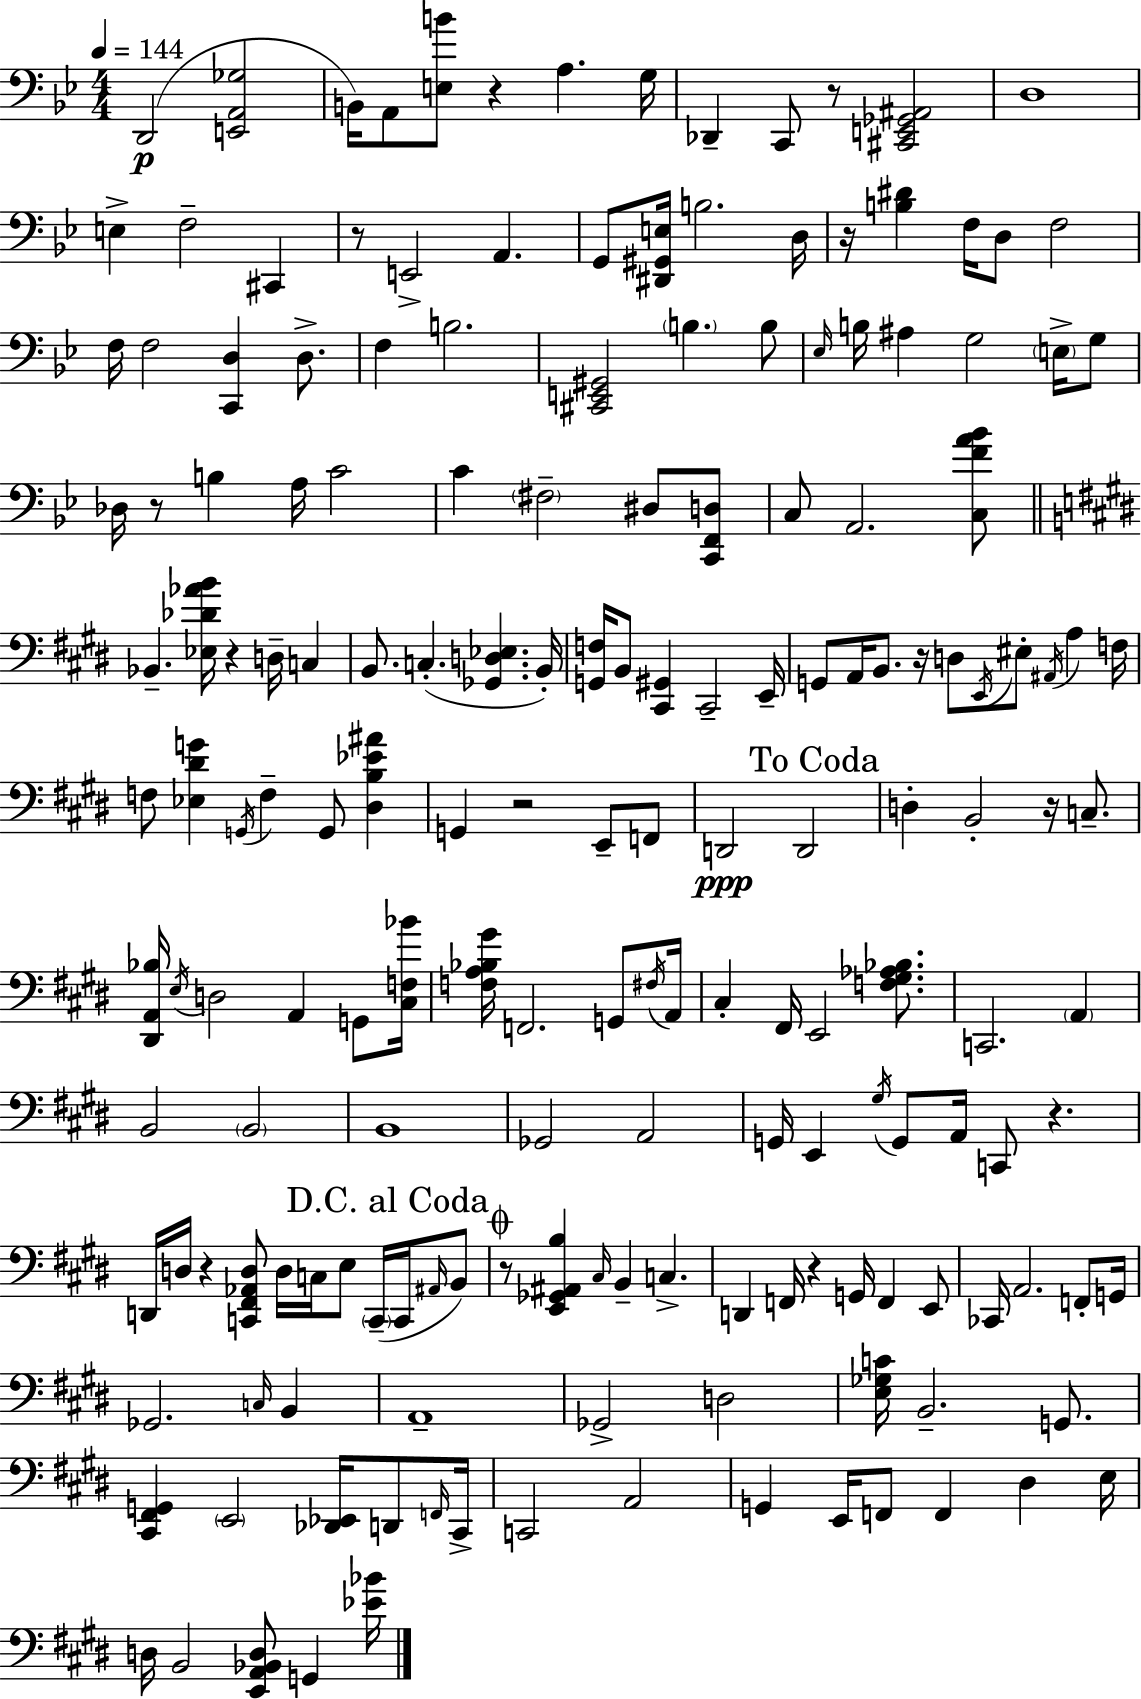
{
  \clef bass
  \numericTimeSignature
  \time 4/4
  \key g \minor
  \tempo 4 = 144
  d,2(\p <e, a, ges>2 | b,16) a,8 <e b'>8 r4 a4. g16 | des,4-- c,8 r8 <cis, e, ges, ais,>2 | d1 | \break e4-> f2-- cis,4 | r8 e,2-> a,4. | g,8 <dis, gis, e>16 b2. d16 | r16 <b dis'>4 f16 d8 f2 | \break f16 f2 <c, d>4 d8.-> | f4 b2. | <cis, e, gis,>2 \parenthesize b4. b8 | \grace { ees16 } b16 ais4 g2 \parenthesize e16-> g8 | \break des16 r8 b4 a16 c'2 | c'4 \parenthesize fis2-- dis8 <c, f, d>8 | c8 a,2. <c f' a' bes'>8 | \bar "||" \break \key e \major bes,4.-- <ees des' aes' b'>16 r4 d16-- c4 | b,8. c4.-.( <ges, d ees>4. b,16-.) | <g, f>16 b,8 <cis, gis,>4 cis,2-- e,16-- | g,8 a,16 b,8. r16 d8 \acciaccatura { e,16 } eis8-. \acciaccatura { ais,16 } a4 f16 | \break f8 <ees dis' g'>4 \acciaccatura { g,16 } f4-- g,8 <dis b ees' ais'>4 | g,4 r2 e,8-- f,8 | d,2\ppp d,2 | \once \override Score.RehearsalMark.break-visibility = #begin-of-line-invisible \once \override Score.RehearsalMark.self-alignment-X = #RIGHT \mark "To Coda" d4-. b,2-. r16 c8.-- | \break <dis, a, bes>16 \acciaccatura { e16 } d2 a,4 g,8 <cis f bes'>16 | <f a bes gis'>16 f,2. g,8 \acciaccatura { fis16 } a,16 | cis4-. fis,16 e,2 <f gis aes bes>8. | c,2. \parenthesize a,4 | \break b,2 \parenthesize b,2 | b,1 | ges,2 a,2 | g,16 e,4 \acciaccatura { gis16 } g,8 a,16 c,8 r4. | \break d,16 d16 r4 <c, fis, aes, d>8 d16 c16 e8 \parenthesize c,16--( c,16 \grace { ais,16 } b,8) | \once \override Score.RehearsalMark.break-visibility = #begin-of-line-invisible \once \override Score.RehearsalMark.self-alignment-X = #RIGHT \mark "D.C. al Coda" <>^\markup { \musicglyph "scripts.coda" } r8 <e, ges, ais, b>4 \grace { cis16 } b,4-- c4.-> | d,4 f,16 r4 g,16 f,4 e,8 | ces,16 a,2. f,8-. g,16 | \break ges,2. \grace { c16 } b,4 | a,1-- | ges,2-> d2 | <e ges c'>16 b,2.-- g,8. | \break <cis, fis, g,>4 \parenthesize e,2 <des, ees,>16 d,8 \grace { f,16 } cis,16-> | c,2 a,2 | g,4 e,16 f,8 f,4 dis4 e16 | d16 b,2 <e, a, bes, d>8 g,4 <ees' bes'>16 | \break \bar "|."
}